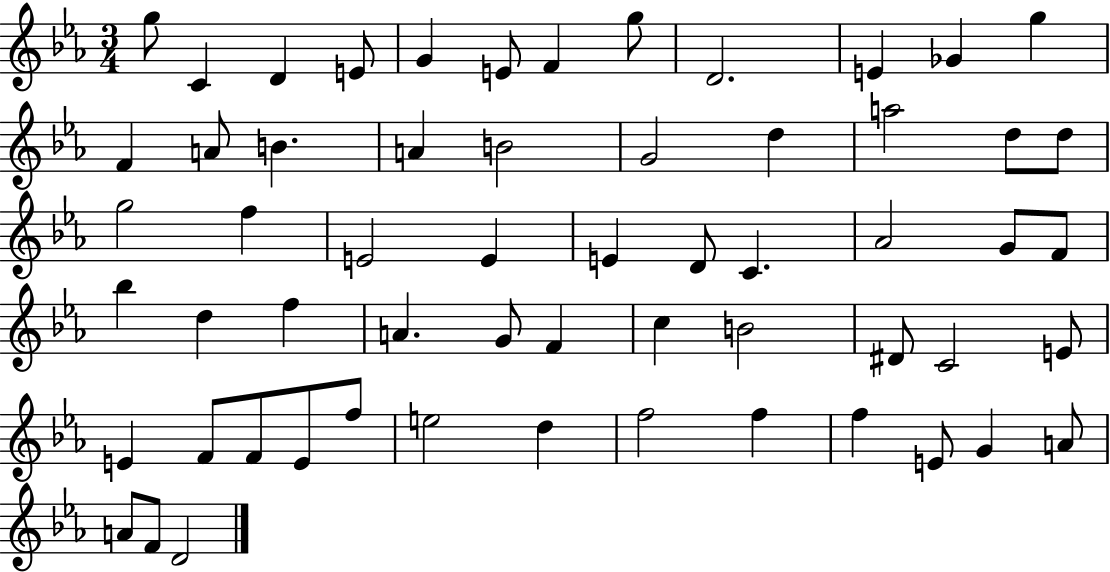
{
  \clef treble
  \numericTimeSignature
  \time 3/4
  \key ees \major
  g''8 c'4 d'4 e'8 | g'4 e'8 f'4 g''8 | d'2. | e'4 ges'4 g''4 | \break f'4 a'8 b'4. | a'4 b'2 | g'2 d''4 | a''2 d''8 d''8 | \break g''2 f''4 | e'2 e'4 | e'4 d'8 c'4. | aes'2 g'8 f'8 | \break bes''4 d''4 f''4 | a'4. g'8 f'4 | c''4 b'2 | dis'8 c'2 e'8 | \break e'4 f'8 f'8 e'8 f''8 | e''2 d''4 | f''2 f''4 | f''4 e'8 g'4 a'8 | \break a'8 f'8 d'2 | \bar "|."
}